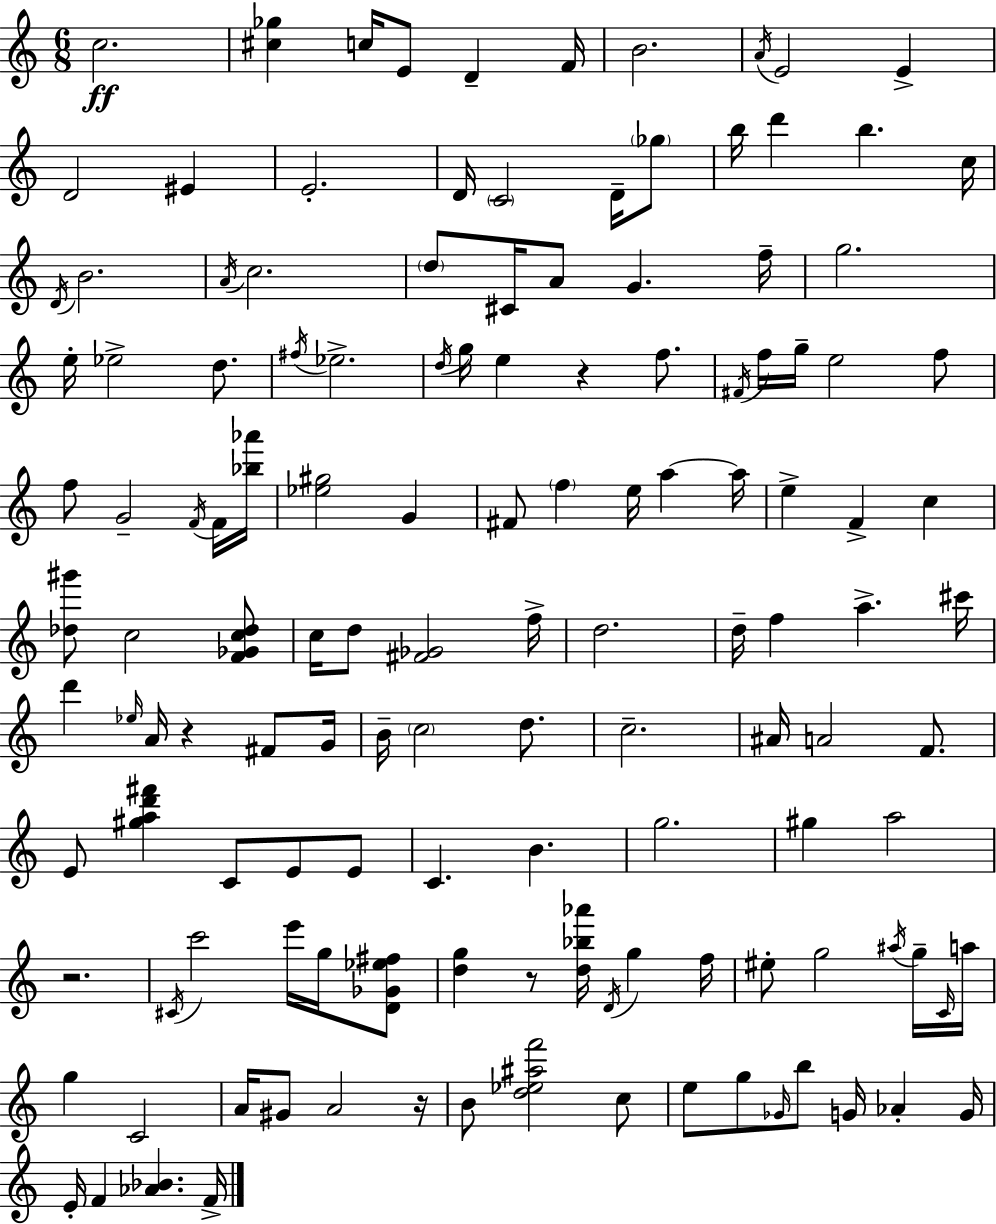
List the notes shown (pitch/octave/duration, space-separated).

C5/h. [C#5,Gb5]/q C5/s E4/e D4/q F4/s B4/h. {A4/s} E4/h E4/q D4/h E#4/q E4/h. D4/s C4/h D4/s Gb5/e B5/s D6/q B5/q. C5/s {D4/s} B4/h. {A4/s} C5/h. D5/e C#4/s A4/e G4/q. F5/s G5/h. E5/s Eb5/h D5/e. {F#5/s} Eb5/h. {D5/s} G5/s E5/q R/q F5/e. {F#4/s} F5/s G5/s E5/h F5/e F5/e G4/h {F4/s} F4/s [Bb5,Ab6]/s [Eb5,G#5]/h G4/q F#4/e F5/q E5/s A5/q A5/s E5/q F4/q C5/q [Db5,G#6]/e C5/h [F4,Gb4,C5,Db5]/e C5/s D5/e [F#4,Gb4]/h F5/s D5/h. D5/s F5/q A5/q. C#6/s D6/q {Eb5/s} A4/s R/q F#4/e G4/s B4/s C5/h D5/e. C5/h. A#4/s A4/h F4/e. E4/e [G#5,A5,D6,F#6]/q C4/e E4/e E4/e C4/q. B4/q. G5/h. G#5/q A5/h R/h. {C#4/s} C6/h E6/s G5/s [D4,Gb4,Eb5,F#5]/e [D5,G5]/q R/e [D5,Bb5,Ab6]/s {D4/s} G5/q F5/s E#5/e G5/h {A#5/s} G5/s {C4/s} A5/s G5/q C4/h A4/s G#4/e A4/h R/s B4/e [D5,Eb5,A#5,F6]/h C5/e E5/e G5/e {Gb4/s} B5/e G4/s Ab4/q G4/s E4/s F4/q [Ab4,Bb4]/q. F4/s